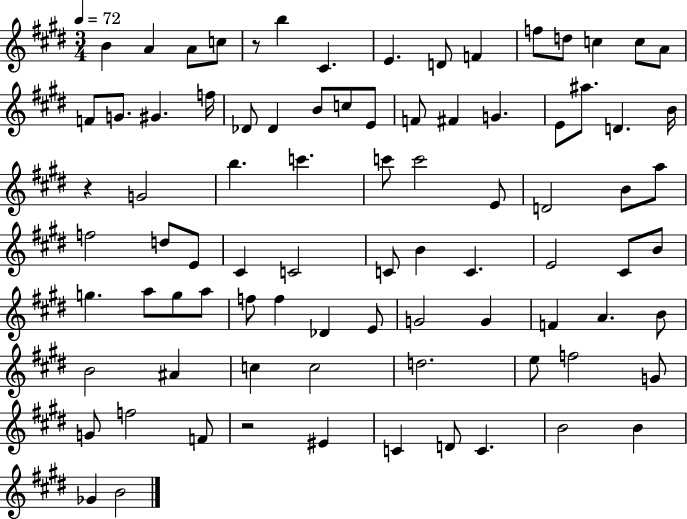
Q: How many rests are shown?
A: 3